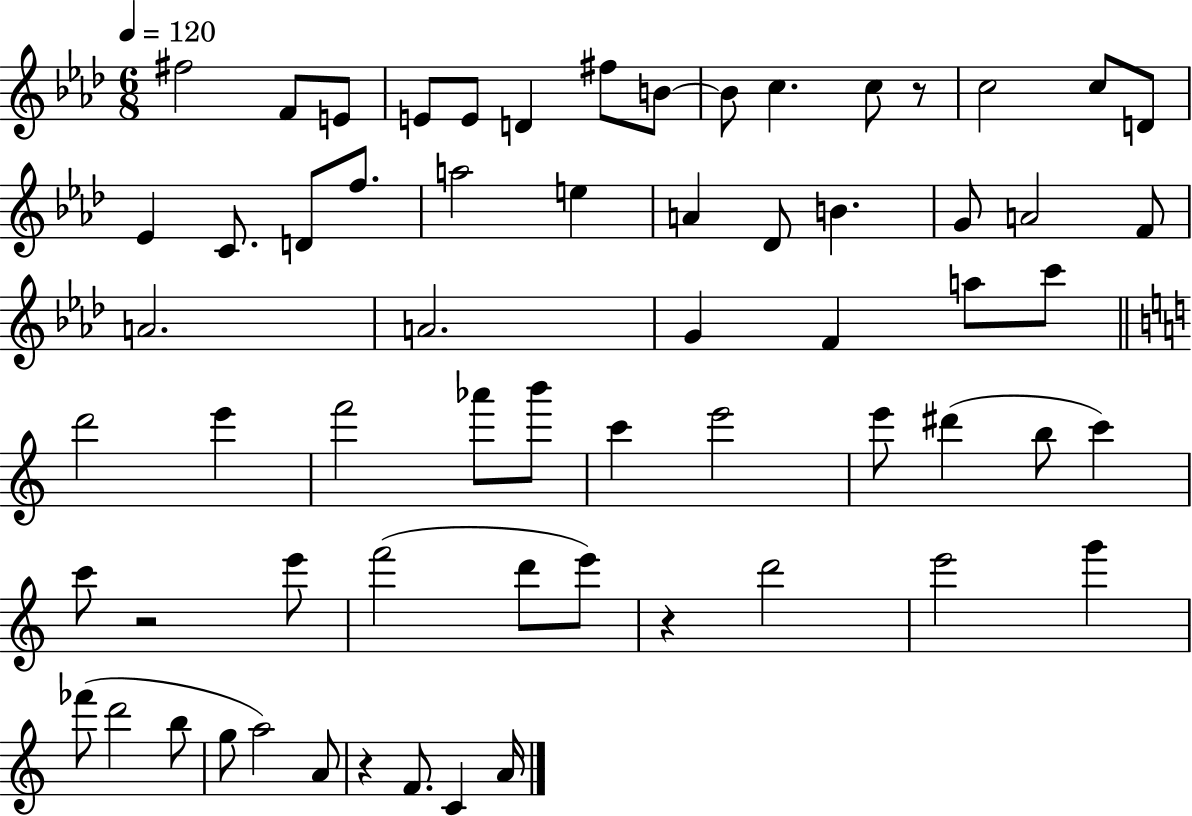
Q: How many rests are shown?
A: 4